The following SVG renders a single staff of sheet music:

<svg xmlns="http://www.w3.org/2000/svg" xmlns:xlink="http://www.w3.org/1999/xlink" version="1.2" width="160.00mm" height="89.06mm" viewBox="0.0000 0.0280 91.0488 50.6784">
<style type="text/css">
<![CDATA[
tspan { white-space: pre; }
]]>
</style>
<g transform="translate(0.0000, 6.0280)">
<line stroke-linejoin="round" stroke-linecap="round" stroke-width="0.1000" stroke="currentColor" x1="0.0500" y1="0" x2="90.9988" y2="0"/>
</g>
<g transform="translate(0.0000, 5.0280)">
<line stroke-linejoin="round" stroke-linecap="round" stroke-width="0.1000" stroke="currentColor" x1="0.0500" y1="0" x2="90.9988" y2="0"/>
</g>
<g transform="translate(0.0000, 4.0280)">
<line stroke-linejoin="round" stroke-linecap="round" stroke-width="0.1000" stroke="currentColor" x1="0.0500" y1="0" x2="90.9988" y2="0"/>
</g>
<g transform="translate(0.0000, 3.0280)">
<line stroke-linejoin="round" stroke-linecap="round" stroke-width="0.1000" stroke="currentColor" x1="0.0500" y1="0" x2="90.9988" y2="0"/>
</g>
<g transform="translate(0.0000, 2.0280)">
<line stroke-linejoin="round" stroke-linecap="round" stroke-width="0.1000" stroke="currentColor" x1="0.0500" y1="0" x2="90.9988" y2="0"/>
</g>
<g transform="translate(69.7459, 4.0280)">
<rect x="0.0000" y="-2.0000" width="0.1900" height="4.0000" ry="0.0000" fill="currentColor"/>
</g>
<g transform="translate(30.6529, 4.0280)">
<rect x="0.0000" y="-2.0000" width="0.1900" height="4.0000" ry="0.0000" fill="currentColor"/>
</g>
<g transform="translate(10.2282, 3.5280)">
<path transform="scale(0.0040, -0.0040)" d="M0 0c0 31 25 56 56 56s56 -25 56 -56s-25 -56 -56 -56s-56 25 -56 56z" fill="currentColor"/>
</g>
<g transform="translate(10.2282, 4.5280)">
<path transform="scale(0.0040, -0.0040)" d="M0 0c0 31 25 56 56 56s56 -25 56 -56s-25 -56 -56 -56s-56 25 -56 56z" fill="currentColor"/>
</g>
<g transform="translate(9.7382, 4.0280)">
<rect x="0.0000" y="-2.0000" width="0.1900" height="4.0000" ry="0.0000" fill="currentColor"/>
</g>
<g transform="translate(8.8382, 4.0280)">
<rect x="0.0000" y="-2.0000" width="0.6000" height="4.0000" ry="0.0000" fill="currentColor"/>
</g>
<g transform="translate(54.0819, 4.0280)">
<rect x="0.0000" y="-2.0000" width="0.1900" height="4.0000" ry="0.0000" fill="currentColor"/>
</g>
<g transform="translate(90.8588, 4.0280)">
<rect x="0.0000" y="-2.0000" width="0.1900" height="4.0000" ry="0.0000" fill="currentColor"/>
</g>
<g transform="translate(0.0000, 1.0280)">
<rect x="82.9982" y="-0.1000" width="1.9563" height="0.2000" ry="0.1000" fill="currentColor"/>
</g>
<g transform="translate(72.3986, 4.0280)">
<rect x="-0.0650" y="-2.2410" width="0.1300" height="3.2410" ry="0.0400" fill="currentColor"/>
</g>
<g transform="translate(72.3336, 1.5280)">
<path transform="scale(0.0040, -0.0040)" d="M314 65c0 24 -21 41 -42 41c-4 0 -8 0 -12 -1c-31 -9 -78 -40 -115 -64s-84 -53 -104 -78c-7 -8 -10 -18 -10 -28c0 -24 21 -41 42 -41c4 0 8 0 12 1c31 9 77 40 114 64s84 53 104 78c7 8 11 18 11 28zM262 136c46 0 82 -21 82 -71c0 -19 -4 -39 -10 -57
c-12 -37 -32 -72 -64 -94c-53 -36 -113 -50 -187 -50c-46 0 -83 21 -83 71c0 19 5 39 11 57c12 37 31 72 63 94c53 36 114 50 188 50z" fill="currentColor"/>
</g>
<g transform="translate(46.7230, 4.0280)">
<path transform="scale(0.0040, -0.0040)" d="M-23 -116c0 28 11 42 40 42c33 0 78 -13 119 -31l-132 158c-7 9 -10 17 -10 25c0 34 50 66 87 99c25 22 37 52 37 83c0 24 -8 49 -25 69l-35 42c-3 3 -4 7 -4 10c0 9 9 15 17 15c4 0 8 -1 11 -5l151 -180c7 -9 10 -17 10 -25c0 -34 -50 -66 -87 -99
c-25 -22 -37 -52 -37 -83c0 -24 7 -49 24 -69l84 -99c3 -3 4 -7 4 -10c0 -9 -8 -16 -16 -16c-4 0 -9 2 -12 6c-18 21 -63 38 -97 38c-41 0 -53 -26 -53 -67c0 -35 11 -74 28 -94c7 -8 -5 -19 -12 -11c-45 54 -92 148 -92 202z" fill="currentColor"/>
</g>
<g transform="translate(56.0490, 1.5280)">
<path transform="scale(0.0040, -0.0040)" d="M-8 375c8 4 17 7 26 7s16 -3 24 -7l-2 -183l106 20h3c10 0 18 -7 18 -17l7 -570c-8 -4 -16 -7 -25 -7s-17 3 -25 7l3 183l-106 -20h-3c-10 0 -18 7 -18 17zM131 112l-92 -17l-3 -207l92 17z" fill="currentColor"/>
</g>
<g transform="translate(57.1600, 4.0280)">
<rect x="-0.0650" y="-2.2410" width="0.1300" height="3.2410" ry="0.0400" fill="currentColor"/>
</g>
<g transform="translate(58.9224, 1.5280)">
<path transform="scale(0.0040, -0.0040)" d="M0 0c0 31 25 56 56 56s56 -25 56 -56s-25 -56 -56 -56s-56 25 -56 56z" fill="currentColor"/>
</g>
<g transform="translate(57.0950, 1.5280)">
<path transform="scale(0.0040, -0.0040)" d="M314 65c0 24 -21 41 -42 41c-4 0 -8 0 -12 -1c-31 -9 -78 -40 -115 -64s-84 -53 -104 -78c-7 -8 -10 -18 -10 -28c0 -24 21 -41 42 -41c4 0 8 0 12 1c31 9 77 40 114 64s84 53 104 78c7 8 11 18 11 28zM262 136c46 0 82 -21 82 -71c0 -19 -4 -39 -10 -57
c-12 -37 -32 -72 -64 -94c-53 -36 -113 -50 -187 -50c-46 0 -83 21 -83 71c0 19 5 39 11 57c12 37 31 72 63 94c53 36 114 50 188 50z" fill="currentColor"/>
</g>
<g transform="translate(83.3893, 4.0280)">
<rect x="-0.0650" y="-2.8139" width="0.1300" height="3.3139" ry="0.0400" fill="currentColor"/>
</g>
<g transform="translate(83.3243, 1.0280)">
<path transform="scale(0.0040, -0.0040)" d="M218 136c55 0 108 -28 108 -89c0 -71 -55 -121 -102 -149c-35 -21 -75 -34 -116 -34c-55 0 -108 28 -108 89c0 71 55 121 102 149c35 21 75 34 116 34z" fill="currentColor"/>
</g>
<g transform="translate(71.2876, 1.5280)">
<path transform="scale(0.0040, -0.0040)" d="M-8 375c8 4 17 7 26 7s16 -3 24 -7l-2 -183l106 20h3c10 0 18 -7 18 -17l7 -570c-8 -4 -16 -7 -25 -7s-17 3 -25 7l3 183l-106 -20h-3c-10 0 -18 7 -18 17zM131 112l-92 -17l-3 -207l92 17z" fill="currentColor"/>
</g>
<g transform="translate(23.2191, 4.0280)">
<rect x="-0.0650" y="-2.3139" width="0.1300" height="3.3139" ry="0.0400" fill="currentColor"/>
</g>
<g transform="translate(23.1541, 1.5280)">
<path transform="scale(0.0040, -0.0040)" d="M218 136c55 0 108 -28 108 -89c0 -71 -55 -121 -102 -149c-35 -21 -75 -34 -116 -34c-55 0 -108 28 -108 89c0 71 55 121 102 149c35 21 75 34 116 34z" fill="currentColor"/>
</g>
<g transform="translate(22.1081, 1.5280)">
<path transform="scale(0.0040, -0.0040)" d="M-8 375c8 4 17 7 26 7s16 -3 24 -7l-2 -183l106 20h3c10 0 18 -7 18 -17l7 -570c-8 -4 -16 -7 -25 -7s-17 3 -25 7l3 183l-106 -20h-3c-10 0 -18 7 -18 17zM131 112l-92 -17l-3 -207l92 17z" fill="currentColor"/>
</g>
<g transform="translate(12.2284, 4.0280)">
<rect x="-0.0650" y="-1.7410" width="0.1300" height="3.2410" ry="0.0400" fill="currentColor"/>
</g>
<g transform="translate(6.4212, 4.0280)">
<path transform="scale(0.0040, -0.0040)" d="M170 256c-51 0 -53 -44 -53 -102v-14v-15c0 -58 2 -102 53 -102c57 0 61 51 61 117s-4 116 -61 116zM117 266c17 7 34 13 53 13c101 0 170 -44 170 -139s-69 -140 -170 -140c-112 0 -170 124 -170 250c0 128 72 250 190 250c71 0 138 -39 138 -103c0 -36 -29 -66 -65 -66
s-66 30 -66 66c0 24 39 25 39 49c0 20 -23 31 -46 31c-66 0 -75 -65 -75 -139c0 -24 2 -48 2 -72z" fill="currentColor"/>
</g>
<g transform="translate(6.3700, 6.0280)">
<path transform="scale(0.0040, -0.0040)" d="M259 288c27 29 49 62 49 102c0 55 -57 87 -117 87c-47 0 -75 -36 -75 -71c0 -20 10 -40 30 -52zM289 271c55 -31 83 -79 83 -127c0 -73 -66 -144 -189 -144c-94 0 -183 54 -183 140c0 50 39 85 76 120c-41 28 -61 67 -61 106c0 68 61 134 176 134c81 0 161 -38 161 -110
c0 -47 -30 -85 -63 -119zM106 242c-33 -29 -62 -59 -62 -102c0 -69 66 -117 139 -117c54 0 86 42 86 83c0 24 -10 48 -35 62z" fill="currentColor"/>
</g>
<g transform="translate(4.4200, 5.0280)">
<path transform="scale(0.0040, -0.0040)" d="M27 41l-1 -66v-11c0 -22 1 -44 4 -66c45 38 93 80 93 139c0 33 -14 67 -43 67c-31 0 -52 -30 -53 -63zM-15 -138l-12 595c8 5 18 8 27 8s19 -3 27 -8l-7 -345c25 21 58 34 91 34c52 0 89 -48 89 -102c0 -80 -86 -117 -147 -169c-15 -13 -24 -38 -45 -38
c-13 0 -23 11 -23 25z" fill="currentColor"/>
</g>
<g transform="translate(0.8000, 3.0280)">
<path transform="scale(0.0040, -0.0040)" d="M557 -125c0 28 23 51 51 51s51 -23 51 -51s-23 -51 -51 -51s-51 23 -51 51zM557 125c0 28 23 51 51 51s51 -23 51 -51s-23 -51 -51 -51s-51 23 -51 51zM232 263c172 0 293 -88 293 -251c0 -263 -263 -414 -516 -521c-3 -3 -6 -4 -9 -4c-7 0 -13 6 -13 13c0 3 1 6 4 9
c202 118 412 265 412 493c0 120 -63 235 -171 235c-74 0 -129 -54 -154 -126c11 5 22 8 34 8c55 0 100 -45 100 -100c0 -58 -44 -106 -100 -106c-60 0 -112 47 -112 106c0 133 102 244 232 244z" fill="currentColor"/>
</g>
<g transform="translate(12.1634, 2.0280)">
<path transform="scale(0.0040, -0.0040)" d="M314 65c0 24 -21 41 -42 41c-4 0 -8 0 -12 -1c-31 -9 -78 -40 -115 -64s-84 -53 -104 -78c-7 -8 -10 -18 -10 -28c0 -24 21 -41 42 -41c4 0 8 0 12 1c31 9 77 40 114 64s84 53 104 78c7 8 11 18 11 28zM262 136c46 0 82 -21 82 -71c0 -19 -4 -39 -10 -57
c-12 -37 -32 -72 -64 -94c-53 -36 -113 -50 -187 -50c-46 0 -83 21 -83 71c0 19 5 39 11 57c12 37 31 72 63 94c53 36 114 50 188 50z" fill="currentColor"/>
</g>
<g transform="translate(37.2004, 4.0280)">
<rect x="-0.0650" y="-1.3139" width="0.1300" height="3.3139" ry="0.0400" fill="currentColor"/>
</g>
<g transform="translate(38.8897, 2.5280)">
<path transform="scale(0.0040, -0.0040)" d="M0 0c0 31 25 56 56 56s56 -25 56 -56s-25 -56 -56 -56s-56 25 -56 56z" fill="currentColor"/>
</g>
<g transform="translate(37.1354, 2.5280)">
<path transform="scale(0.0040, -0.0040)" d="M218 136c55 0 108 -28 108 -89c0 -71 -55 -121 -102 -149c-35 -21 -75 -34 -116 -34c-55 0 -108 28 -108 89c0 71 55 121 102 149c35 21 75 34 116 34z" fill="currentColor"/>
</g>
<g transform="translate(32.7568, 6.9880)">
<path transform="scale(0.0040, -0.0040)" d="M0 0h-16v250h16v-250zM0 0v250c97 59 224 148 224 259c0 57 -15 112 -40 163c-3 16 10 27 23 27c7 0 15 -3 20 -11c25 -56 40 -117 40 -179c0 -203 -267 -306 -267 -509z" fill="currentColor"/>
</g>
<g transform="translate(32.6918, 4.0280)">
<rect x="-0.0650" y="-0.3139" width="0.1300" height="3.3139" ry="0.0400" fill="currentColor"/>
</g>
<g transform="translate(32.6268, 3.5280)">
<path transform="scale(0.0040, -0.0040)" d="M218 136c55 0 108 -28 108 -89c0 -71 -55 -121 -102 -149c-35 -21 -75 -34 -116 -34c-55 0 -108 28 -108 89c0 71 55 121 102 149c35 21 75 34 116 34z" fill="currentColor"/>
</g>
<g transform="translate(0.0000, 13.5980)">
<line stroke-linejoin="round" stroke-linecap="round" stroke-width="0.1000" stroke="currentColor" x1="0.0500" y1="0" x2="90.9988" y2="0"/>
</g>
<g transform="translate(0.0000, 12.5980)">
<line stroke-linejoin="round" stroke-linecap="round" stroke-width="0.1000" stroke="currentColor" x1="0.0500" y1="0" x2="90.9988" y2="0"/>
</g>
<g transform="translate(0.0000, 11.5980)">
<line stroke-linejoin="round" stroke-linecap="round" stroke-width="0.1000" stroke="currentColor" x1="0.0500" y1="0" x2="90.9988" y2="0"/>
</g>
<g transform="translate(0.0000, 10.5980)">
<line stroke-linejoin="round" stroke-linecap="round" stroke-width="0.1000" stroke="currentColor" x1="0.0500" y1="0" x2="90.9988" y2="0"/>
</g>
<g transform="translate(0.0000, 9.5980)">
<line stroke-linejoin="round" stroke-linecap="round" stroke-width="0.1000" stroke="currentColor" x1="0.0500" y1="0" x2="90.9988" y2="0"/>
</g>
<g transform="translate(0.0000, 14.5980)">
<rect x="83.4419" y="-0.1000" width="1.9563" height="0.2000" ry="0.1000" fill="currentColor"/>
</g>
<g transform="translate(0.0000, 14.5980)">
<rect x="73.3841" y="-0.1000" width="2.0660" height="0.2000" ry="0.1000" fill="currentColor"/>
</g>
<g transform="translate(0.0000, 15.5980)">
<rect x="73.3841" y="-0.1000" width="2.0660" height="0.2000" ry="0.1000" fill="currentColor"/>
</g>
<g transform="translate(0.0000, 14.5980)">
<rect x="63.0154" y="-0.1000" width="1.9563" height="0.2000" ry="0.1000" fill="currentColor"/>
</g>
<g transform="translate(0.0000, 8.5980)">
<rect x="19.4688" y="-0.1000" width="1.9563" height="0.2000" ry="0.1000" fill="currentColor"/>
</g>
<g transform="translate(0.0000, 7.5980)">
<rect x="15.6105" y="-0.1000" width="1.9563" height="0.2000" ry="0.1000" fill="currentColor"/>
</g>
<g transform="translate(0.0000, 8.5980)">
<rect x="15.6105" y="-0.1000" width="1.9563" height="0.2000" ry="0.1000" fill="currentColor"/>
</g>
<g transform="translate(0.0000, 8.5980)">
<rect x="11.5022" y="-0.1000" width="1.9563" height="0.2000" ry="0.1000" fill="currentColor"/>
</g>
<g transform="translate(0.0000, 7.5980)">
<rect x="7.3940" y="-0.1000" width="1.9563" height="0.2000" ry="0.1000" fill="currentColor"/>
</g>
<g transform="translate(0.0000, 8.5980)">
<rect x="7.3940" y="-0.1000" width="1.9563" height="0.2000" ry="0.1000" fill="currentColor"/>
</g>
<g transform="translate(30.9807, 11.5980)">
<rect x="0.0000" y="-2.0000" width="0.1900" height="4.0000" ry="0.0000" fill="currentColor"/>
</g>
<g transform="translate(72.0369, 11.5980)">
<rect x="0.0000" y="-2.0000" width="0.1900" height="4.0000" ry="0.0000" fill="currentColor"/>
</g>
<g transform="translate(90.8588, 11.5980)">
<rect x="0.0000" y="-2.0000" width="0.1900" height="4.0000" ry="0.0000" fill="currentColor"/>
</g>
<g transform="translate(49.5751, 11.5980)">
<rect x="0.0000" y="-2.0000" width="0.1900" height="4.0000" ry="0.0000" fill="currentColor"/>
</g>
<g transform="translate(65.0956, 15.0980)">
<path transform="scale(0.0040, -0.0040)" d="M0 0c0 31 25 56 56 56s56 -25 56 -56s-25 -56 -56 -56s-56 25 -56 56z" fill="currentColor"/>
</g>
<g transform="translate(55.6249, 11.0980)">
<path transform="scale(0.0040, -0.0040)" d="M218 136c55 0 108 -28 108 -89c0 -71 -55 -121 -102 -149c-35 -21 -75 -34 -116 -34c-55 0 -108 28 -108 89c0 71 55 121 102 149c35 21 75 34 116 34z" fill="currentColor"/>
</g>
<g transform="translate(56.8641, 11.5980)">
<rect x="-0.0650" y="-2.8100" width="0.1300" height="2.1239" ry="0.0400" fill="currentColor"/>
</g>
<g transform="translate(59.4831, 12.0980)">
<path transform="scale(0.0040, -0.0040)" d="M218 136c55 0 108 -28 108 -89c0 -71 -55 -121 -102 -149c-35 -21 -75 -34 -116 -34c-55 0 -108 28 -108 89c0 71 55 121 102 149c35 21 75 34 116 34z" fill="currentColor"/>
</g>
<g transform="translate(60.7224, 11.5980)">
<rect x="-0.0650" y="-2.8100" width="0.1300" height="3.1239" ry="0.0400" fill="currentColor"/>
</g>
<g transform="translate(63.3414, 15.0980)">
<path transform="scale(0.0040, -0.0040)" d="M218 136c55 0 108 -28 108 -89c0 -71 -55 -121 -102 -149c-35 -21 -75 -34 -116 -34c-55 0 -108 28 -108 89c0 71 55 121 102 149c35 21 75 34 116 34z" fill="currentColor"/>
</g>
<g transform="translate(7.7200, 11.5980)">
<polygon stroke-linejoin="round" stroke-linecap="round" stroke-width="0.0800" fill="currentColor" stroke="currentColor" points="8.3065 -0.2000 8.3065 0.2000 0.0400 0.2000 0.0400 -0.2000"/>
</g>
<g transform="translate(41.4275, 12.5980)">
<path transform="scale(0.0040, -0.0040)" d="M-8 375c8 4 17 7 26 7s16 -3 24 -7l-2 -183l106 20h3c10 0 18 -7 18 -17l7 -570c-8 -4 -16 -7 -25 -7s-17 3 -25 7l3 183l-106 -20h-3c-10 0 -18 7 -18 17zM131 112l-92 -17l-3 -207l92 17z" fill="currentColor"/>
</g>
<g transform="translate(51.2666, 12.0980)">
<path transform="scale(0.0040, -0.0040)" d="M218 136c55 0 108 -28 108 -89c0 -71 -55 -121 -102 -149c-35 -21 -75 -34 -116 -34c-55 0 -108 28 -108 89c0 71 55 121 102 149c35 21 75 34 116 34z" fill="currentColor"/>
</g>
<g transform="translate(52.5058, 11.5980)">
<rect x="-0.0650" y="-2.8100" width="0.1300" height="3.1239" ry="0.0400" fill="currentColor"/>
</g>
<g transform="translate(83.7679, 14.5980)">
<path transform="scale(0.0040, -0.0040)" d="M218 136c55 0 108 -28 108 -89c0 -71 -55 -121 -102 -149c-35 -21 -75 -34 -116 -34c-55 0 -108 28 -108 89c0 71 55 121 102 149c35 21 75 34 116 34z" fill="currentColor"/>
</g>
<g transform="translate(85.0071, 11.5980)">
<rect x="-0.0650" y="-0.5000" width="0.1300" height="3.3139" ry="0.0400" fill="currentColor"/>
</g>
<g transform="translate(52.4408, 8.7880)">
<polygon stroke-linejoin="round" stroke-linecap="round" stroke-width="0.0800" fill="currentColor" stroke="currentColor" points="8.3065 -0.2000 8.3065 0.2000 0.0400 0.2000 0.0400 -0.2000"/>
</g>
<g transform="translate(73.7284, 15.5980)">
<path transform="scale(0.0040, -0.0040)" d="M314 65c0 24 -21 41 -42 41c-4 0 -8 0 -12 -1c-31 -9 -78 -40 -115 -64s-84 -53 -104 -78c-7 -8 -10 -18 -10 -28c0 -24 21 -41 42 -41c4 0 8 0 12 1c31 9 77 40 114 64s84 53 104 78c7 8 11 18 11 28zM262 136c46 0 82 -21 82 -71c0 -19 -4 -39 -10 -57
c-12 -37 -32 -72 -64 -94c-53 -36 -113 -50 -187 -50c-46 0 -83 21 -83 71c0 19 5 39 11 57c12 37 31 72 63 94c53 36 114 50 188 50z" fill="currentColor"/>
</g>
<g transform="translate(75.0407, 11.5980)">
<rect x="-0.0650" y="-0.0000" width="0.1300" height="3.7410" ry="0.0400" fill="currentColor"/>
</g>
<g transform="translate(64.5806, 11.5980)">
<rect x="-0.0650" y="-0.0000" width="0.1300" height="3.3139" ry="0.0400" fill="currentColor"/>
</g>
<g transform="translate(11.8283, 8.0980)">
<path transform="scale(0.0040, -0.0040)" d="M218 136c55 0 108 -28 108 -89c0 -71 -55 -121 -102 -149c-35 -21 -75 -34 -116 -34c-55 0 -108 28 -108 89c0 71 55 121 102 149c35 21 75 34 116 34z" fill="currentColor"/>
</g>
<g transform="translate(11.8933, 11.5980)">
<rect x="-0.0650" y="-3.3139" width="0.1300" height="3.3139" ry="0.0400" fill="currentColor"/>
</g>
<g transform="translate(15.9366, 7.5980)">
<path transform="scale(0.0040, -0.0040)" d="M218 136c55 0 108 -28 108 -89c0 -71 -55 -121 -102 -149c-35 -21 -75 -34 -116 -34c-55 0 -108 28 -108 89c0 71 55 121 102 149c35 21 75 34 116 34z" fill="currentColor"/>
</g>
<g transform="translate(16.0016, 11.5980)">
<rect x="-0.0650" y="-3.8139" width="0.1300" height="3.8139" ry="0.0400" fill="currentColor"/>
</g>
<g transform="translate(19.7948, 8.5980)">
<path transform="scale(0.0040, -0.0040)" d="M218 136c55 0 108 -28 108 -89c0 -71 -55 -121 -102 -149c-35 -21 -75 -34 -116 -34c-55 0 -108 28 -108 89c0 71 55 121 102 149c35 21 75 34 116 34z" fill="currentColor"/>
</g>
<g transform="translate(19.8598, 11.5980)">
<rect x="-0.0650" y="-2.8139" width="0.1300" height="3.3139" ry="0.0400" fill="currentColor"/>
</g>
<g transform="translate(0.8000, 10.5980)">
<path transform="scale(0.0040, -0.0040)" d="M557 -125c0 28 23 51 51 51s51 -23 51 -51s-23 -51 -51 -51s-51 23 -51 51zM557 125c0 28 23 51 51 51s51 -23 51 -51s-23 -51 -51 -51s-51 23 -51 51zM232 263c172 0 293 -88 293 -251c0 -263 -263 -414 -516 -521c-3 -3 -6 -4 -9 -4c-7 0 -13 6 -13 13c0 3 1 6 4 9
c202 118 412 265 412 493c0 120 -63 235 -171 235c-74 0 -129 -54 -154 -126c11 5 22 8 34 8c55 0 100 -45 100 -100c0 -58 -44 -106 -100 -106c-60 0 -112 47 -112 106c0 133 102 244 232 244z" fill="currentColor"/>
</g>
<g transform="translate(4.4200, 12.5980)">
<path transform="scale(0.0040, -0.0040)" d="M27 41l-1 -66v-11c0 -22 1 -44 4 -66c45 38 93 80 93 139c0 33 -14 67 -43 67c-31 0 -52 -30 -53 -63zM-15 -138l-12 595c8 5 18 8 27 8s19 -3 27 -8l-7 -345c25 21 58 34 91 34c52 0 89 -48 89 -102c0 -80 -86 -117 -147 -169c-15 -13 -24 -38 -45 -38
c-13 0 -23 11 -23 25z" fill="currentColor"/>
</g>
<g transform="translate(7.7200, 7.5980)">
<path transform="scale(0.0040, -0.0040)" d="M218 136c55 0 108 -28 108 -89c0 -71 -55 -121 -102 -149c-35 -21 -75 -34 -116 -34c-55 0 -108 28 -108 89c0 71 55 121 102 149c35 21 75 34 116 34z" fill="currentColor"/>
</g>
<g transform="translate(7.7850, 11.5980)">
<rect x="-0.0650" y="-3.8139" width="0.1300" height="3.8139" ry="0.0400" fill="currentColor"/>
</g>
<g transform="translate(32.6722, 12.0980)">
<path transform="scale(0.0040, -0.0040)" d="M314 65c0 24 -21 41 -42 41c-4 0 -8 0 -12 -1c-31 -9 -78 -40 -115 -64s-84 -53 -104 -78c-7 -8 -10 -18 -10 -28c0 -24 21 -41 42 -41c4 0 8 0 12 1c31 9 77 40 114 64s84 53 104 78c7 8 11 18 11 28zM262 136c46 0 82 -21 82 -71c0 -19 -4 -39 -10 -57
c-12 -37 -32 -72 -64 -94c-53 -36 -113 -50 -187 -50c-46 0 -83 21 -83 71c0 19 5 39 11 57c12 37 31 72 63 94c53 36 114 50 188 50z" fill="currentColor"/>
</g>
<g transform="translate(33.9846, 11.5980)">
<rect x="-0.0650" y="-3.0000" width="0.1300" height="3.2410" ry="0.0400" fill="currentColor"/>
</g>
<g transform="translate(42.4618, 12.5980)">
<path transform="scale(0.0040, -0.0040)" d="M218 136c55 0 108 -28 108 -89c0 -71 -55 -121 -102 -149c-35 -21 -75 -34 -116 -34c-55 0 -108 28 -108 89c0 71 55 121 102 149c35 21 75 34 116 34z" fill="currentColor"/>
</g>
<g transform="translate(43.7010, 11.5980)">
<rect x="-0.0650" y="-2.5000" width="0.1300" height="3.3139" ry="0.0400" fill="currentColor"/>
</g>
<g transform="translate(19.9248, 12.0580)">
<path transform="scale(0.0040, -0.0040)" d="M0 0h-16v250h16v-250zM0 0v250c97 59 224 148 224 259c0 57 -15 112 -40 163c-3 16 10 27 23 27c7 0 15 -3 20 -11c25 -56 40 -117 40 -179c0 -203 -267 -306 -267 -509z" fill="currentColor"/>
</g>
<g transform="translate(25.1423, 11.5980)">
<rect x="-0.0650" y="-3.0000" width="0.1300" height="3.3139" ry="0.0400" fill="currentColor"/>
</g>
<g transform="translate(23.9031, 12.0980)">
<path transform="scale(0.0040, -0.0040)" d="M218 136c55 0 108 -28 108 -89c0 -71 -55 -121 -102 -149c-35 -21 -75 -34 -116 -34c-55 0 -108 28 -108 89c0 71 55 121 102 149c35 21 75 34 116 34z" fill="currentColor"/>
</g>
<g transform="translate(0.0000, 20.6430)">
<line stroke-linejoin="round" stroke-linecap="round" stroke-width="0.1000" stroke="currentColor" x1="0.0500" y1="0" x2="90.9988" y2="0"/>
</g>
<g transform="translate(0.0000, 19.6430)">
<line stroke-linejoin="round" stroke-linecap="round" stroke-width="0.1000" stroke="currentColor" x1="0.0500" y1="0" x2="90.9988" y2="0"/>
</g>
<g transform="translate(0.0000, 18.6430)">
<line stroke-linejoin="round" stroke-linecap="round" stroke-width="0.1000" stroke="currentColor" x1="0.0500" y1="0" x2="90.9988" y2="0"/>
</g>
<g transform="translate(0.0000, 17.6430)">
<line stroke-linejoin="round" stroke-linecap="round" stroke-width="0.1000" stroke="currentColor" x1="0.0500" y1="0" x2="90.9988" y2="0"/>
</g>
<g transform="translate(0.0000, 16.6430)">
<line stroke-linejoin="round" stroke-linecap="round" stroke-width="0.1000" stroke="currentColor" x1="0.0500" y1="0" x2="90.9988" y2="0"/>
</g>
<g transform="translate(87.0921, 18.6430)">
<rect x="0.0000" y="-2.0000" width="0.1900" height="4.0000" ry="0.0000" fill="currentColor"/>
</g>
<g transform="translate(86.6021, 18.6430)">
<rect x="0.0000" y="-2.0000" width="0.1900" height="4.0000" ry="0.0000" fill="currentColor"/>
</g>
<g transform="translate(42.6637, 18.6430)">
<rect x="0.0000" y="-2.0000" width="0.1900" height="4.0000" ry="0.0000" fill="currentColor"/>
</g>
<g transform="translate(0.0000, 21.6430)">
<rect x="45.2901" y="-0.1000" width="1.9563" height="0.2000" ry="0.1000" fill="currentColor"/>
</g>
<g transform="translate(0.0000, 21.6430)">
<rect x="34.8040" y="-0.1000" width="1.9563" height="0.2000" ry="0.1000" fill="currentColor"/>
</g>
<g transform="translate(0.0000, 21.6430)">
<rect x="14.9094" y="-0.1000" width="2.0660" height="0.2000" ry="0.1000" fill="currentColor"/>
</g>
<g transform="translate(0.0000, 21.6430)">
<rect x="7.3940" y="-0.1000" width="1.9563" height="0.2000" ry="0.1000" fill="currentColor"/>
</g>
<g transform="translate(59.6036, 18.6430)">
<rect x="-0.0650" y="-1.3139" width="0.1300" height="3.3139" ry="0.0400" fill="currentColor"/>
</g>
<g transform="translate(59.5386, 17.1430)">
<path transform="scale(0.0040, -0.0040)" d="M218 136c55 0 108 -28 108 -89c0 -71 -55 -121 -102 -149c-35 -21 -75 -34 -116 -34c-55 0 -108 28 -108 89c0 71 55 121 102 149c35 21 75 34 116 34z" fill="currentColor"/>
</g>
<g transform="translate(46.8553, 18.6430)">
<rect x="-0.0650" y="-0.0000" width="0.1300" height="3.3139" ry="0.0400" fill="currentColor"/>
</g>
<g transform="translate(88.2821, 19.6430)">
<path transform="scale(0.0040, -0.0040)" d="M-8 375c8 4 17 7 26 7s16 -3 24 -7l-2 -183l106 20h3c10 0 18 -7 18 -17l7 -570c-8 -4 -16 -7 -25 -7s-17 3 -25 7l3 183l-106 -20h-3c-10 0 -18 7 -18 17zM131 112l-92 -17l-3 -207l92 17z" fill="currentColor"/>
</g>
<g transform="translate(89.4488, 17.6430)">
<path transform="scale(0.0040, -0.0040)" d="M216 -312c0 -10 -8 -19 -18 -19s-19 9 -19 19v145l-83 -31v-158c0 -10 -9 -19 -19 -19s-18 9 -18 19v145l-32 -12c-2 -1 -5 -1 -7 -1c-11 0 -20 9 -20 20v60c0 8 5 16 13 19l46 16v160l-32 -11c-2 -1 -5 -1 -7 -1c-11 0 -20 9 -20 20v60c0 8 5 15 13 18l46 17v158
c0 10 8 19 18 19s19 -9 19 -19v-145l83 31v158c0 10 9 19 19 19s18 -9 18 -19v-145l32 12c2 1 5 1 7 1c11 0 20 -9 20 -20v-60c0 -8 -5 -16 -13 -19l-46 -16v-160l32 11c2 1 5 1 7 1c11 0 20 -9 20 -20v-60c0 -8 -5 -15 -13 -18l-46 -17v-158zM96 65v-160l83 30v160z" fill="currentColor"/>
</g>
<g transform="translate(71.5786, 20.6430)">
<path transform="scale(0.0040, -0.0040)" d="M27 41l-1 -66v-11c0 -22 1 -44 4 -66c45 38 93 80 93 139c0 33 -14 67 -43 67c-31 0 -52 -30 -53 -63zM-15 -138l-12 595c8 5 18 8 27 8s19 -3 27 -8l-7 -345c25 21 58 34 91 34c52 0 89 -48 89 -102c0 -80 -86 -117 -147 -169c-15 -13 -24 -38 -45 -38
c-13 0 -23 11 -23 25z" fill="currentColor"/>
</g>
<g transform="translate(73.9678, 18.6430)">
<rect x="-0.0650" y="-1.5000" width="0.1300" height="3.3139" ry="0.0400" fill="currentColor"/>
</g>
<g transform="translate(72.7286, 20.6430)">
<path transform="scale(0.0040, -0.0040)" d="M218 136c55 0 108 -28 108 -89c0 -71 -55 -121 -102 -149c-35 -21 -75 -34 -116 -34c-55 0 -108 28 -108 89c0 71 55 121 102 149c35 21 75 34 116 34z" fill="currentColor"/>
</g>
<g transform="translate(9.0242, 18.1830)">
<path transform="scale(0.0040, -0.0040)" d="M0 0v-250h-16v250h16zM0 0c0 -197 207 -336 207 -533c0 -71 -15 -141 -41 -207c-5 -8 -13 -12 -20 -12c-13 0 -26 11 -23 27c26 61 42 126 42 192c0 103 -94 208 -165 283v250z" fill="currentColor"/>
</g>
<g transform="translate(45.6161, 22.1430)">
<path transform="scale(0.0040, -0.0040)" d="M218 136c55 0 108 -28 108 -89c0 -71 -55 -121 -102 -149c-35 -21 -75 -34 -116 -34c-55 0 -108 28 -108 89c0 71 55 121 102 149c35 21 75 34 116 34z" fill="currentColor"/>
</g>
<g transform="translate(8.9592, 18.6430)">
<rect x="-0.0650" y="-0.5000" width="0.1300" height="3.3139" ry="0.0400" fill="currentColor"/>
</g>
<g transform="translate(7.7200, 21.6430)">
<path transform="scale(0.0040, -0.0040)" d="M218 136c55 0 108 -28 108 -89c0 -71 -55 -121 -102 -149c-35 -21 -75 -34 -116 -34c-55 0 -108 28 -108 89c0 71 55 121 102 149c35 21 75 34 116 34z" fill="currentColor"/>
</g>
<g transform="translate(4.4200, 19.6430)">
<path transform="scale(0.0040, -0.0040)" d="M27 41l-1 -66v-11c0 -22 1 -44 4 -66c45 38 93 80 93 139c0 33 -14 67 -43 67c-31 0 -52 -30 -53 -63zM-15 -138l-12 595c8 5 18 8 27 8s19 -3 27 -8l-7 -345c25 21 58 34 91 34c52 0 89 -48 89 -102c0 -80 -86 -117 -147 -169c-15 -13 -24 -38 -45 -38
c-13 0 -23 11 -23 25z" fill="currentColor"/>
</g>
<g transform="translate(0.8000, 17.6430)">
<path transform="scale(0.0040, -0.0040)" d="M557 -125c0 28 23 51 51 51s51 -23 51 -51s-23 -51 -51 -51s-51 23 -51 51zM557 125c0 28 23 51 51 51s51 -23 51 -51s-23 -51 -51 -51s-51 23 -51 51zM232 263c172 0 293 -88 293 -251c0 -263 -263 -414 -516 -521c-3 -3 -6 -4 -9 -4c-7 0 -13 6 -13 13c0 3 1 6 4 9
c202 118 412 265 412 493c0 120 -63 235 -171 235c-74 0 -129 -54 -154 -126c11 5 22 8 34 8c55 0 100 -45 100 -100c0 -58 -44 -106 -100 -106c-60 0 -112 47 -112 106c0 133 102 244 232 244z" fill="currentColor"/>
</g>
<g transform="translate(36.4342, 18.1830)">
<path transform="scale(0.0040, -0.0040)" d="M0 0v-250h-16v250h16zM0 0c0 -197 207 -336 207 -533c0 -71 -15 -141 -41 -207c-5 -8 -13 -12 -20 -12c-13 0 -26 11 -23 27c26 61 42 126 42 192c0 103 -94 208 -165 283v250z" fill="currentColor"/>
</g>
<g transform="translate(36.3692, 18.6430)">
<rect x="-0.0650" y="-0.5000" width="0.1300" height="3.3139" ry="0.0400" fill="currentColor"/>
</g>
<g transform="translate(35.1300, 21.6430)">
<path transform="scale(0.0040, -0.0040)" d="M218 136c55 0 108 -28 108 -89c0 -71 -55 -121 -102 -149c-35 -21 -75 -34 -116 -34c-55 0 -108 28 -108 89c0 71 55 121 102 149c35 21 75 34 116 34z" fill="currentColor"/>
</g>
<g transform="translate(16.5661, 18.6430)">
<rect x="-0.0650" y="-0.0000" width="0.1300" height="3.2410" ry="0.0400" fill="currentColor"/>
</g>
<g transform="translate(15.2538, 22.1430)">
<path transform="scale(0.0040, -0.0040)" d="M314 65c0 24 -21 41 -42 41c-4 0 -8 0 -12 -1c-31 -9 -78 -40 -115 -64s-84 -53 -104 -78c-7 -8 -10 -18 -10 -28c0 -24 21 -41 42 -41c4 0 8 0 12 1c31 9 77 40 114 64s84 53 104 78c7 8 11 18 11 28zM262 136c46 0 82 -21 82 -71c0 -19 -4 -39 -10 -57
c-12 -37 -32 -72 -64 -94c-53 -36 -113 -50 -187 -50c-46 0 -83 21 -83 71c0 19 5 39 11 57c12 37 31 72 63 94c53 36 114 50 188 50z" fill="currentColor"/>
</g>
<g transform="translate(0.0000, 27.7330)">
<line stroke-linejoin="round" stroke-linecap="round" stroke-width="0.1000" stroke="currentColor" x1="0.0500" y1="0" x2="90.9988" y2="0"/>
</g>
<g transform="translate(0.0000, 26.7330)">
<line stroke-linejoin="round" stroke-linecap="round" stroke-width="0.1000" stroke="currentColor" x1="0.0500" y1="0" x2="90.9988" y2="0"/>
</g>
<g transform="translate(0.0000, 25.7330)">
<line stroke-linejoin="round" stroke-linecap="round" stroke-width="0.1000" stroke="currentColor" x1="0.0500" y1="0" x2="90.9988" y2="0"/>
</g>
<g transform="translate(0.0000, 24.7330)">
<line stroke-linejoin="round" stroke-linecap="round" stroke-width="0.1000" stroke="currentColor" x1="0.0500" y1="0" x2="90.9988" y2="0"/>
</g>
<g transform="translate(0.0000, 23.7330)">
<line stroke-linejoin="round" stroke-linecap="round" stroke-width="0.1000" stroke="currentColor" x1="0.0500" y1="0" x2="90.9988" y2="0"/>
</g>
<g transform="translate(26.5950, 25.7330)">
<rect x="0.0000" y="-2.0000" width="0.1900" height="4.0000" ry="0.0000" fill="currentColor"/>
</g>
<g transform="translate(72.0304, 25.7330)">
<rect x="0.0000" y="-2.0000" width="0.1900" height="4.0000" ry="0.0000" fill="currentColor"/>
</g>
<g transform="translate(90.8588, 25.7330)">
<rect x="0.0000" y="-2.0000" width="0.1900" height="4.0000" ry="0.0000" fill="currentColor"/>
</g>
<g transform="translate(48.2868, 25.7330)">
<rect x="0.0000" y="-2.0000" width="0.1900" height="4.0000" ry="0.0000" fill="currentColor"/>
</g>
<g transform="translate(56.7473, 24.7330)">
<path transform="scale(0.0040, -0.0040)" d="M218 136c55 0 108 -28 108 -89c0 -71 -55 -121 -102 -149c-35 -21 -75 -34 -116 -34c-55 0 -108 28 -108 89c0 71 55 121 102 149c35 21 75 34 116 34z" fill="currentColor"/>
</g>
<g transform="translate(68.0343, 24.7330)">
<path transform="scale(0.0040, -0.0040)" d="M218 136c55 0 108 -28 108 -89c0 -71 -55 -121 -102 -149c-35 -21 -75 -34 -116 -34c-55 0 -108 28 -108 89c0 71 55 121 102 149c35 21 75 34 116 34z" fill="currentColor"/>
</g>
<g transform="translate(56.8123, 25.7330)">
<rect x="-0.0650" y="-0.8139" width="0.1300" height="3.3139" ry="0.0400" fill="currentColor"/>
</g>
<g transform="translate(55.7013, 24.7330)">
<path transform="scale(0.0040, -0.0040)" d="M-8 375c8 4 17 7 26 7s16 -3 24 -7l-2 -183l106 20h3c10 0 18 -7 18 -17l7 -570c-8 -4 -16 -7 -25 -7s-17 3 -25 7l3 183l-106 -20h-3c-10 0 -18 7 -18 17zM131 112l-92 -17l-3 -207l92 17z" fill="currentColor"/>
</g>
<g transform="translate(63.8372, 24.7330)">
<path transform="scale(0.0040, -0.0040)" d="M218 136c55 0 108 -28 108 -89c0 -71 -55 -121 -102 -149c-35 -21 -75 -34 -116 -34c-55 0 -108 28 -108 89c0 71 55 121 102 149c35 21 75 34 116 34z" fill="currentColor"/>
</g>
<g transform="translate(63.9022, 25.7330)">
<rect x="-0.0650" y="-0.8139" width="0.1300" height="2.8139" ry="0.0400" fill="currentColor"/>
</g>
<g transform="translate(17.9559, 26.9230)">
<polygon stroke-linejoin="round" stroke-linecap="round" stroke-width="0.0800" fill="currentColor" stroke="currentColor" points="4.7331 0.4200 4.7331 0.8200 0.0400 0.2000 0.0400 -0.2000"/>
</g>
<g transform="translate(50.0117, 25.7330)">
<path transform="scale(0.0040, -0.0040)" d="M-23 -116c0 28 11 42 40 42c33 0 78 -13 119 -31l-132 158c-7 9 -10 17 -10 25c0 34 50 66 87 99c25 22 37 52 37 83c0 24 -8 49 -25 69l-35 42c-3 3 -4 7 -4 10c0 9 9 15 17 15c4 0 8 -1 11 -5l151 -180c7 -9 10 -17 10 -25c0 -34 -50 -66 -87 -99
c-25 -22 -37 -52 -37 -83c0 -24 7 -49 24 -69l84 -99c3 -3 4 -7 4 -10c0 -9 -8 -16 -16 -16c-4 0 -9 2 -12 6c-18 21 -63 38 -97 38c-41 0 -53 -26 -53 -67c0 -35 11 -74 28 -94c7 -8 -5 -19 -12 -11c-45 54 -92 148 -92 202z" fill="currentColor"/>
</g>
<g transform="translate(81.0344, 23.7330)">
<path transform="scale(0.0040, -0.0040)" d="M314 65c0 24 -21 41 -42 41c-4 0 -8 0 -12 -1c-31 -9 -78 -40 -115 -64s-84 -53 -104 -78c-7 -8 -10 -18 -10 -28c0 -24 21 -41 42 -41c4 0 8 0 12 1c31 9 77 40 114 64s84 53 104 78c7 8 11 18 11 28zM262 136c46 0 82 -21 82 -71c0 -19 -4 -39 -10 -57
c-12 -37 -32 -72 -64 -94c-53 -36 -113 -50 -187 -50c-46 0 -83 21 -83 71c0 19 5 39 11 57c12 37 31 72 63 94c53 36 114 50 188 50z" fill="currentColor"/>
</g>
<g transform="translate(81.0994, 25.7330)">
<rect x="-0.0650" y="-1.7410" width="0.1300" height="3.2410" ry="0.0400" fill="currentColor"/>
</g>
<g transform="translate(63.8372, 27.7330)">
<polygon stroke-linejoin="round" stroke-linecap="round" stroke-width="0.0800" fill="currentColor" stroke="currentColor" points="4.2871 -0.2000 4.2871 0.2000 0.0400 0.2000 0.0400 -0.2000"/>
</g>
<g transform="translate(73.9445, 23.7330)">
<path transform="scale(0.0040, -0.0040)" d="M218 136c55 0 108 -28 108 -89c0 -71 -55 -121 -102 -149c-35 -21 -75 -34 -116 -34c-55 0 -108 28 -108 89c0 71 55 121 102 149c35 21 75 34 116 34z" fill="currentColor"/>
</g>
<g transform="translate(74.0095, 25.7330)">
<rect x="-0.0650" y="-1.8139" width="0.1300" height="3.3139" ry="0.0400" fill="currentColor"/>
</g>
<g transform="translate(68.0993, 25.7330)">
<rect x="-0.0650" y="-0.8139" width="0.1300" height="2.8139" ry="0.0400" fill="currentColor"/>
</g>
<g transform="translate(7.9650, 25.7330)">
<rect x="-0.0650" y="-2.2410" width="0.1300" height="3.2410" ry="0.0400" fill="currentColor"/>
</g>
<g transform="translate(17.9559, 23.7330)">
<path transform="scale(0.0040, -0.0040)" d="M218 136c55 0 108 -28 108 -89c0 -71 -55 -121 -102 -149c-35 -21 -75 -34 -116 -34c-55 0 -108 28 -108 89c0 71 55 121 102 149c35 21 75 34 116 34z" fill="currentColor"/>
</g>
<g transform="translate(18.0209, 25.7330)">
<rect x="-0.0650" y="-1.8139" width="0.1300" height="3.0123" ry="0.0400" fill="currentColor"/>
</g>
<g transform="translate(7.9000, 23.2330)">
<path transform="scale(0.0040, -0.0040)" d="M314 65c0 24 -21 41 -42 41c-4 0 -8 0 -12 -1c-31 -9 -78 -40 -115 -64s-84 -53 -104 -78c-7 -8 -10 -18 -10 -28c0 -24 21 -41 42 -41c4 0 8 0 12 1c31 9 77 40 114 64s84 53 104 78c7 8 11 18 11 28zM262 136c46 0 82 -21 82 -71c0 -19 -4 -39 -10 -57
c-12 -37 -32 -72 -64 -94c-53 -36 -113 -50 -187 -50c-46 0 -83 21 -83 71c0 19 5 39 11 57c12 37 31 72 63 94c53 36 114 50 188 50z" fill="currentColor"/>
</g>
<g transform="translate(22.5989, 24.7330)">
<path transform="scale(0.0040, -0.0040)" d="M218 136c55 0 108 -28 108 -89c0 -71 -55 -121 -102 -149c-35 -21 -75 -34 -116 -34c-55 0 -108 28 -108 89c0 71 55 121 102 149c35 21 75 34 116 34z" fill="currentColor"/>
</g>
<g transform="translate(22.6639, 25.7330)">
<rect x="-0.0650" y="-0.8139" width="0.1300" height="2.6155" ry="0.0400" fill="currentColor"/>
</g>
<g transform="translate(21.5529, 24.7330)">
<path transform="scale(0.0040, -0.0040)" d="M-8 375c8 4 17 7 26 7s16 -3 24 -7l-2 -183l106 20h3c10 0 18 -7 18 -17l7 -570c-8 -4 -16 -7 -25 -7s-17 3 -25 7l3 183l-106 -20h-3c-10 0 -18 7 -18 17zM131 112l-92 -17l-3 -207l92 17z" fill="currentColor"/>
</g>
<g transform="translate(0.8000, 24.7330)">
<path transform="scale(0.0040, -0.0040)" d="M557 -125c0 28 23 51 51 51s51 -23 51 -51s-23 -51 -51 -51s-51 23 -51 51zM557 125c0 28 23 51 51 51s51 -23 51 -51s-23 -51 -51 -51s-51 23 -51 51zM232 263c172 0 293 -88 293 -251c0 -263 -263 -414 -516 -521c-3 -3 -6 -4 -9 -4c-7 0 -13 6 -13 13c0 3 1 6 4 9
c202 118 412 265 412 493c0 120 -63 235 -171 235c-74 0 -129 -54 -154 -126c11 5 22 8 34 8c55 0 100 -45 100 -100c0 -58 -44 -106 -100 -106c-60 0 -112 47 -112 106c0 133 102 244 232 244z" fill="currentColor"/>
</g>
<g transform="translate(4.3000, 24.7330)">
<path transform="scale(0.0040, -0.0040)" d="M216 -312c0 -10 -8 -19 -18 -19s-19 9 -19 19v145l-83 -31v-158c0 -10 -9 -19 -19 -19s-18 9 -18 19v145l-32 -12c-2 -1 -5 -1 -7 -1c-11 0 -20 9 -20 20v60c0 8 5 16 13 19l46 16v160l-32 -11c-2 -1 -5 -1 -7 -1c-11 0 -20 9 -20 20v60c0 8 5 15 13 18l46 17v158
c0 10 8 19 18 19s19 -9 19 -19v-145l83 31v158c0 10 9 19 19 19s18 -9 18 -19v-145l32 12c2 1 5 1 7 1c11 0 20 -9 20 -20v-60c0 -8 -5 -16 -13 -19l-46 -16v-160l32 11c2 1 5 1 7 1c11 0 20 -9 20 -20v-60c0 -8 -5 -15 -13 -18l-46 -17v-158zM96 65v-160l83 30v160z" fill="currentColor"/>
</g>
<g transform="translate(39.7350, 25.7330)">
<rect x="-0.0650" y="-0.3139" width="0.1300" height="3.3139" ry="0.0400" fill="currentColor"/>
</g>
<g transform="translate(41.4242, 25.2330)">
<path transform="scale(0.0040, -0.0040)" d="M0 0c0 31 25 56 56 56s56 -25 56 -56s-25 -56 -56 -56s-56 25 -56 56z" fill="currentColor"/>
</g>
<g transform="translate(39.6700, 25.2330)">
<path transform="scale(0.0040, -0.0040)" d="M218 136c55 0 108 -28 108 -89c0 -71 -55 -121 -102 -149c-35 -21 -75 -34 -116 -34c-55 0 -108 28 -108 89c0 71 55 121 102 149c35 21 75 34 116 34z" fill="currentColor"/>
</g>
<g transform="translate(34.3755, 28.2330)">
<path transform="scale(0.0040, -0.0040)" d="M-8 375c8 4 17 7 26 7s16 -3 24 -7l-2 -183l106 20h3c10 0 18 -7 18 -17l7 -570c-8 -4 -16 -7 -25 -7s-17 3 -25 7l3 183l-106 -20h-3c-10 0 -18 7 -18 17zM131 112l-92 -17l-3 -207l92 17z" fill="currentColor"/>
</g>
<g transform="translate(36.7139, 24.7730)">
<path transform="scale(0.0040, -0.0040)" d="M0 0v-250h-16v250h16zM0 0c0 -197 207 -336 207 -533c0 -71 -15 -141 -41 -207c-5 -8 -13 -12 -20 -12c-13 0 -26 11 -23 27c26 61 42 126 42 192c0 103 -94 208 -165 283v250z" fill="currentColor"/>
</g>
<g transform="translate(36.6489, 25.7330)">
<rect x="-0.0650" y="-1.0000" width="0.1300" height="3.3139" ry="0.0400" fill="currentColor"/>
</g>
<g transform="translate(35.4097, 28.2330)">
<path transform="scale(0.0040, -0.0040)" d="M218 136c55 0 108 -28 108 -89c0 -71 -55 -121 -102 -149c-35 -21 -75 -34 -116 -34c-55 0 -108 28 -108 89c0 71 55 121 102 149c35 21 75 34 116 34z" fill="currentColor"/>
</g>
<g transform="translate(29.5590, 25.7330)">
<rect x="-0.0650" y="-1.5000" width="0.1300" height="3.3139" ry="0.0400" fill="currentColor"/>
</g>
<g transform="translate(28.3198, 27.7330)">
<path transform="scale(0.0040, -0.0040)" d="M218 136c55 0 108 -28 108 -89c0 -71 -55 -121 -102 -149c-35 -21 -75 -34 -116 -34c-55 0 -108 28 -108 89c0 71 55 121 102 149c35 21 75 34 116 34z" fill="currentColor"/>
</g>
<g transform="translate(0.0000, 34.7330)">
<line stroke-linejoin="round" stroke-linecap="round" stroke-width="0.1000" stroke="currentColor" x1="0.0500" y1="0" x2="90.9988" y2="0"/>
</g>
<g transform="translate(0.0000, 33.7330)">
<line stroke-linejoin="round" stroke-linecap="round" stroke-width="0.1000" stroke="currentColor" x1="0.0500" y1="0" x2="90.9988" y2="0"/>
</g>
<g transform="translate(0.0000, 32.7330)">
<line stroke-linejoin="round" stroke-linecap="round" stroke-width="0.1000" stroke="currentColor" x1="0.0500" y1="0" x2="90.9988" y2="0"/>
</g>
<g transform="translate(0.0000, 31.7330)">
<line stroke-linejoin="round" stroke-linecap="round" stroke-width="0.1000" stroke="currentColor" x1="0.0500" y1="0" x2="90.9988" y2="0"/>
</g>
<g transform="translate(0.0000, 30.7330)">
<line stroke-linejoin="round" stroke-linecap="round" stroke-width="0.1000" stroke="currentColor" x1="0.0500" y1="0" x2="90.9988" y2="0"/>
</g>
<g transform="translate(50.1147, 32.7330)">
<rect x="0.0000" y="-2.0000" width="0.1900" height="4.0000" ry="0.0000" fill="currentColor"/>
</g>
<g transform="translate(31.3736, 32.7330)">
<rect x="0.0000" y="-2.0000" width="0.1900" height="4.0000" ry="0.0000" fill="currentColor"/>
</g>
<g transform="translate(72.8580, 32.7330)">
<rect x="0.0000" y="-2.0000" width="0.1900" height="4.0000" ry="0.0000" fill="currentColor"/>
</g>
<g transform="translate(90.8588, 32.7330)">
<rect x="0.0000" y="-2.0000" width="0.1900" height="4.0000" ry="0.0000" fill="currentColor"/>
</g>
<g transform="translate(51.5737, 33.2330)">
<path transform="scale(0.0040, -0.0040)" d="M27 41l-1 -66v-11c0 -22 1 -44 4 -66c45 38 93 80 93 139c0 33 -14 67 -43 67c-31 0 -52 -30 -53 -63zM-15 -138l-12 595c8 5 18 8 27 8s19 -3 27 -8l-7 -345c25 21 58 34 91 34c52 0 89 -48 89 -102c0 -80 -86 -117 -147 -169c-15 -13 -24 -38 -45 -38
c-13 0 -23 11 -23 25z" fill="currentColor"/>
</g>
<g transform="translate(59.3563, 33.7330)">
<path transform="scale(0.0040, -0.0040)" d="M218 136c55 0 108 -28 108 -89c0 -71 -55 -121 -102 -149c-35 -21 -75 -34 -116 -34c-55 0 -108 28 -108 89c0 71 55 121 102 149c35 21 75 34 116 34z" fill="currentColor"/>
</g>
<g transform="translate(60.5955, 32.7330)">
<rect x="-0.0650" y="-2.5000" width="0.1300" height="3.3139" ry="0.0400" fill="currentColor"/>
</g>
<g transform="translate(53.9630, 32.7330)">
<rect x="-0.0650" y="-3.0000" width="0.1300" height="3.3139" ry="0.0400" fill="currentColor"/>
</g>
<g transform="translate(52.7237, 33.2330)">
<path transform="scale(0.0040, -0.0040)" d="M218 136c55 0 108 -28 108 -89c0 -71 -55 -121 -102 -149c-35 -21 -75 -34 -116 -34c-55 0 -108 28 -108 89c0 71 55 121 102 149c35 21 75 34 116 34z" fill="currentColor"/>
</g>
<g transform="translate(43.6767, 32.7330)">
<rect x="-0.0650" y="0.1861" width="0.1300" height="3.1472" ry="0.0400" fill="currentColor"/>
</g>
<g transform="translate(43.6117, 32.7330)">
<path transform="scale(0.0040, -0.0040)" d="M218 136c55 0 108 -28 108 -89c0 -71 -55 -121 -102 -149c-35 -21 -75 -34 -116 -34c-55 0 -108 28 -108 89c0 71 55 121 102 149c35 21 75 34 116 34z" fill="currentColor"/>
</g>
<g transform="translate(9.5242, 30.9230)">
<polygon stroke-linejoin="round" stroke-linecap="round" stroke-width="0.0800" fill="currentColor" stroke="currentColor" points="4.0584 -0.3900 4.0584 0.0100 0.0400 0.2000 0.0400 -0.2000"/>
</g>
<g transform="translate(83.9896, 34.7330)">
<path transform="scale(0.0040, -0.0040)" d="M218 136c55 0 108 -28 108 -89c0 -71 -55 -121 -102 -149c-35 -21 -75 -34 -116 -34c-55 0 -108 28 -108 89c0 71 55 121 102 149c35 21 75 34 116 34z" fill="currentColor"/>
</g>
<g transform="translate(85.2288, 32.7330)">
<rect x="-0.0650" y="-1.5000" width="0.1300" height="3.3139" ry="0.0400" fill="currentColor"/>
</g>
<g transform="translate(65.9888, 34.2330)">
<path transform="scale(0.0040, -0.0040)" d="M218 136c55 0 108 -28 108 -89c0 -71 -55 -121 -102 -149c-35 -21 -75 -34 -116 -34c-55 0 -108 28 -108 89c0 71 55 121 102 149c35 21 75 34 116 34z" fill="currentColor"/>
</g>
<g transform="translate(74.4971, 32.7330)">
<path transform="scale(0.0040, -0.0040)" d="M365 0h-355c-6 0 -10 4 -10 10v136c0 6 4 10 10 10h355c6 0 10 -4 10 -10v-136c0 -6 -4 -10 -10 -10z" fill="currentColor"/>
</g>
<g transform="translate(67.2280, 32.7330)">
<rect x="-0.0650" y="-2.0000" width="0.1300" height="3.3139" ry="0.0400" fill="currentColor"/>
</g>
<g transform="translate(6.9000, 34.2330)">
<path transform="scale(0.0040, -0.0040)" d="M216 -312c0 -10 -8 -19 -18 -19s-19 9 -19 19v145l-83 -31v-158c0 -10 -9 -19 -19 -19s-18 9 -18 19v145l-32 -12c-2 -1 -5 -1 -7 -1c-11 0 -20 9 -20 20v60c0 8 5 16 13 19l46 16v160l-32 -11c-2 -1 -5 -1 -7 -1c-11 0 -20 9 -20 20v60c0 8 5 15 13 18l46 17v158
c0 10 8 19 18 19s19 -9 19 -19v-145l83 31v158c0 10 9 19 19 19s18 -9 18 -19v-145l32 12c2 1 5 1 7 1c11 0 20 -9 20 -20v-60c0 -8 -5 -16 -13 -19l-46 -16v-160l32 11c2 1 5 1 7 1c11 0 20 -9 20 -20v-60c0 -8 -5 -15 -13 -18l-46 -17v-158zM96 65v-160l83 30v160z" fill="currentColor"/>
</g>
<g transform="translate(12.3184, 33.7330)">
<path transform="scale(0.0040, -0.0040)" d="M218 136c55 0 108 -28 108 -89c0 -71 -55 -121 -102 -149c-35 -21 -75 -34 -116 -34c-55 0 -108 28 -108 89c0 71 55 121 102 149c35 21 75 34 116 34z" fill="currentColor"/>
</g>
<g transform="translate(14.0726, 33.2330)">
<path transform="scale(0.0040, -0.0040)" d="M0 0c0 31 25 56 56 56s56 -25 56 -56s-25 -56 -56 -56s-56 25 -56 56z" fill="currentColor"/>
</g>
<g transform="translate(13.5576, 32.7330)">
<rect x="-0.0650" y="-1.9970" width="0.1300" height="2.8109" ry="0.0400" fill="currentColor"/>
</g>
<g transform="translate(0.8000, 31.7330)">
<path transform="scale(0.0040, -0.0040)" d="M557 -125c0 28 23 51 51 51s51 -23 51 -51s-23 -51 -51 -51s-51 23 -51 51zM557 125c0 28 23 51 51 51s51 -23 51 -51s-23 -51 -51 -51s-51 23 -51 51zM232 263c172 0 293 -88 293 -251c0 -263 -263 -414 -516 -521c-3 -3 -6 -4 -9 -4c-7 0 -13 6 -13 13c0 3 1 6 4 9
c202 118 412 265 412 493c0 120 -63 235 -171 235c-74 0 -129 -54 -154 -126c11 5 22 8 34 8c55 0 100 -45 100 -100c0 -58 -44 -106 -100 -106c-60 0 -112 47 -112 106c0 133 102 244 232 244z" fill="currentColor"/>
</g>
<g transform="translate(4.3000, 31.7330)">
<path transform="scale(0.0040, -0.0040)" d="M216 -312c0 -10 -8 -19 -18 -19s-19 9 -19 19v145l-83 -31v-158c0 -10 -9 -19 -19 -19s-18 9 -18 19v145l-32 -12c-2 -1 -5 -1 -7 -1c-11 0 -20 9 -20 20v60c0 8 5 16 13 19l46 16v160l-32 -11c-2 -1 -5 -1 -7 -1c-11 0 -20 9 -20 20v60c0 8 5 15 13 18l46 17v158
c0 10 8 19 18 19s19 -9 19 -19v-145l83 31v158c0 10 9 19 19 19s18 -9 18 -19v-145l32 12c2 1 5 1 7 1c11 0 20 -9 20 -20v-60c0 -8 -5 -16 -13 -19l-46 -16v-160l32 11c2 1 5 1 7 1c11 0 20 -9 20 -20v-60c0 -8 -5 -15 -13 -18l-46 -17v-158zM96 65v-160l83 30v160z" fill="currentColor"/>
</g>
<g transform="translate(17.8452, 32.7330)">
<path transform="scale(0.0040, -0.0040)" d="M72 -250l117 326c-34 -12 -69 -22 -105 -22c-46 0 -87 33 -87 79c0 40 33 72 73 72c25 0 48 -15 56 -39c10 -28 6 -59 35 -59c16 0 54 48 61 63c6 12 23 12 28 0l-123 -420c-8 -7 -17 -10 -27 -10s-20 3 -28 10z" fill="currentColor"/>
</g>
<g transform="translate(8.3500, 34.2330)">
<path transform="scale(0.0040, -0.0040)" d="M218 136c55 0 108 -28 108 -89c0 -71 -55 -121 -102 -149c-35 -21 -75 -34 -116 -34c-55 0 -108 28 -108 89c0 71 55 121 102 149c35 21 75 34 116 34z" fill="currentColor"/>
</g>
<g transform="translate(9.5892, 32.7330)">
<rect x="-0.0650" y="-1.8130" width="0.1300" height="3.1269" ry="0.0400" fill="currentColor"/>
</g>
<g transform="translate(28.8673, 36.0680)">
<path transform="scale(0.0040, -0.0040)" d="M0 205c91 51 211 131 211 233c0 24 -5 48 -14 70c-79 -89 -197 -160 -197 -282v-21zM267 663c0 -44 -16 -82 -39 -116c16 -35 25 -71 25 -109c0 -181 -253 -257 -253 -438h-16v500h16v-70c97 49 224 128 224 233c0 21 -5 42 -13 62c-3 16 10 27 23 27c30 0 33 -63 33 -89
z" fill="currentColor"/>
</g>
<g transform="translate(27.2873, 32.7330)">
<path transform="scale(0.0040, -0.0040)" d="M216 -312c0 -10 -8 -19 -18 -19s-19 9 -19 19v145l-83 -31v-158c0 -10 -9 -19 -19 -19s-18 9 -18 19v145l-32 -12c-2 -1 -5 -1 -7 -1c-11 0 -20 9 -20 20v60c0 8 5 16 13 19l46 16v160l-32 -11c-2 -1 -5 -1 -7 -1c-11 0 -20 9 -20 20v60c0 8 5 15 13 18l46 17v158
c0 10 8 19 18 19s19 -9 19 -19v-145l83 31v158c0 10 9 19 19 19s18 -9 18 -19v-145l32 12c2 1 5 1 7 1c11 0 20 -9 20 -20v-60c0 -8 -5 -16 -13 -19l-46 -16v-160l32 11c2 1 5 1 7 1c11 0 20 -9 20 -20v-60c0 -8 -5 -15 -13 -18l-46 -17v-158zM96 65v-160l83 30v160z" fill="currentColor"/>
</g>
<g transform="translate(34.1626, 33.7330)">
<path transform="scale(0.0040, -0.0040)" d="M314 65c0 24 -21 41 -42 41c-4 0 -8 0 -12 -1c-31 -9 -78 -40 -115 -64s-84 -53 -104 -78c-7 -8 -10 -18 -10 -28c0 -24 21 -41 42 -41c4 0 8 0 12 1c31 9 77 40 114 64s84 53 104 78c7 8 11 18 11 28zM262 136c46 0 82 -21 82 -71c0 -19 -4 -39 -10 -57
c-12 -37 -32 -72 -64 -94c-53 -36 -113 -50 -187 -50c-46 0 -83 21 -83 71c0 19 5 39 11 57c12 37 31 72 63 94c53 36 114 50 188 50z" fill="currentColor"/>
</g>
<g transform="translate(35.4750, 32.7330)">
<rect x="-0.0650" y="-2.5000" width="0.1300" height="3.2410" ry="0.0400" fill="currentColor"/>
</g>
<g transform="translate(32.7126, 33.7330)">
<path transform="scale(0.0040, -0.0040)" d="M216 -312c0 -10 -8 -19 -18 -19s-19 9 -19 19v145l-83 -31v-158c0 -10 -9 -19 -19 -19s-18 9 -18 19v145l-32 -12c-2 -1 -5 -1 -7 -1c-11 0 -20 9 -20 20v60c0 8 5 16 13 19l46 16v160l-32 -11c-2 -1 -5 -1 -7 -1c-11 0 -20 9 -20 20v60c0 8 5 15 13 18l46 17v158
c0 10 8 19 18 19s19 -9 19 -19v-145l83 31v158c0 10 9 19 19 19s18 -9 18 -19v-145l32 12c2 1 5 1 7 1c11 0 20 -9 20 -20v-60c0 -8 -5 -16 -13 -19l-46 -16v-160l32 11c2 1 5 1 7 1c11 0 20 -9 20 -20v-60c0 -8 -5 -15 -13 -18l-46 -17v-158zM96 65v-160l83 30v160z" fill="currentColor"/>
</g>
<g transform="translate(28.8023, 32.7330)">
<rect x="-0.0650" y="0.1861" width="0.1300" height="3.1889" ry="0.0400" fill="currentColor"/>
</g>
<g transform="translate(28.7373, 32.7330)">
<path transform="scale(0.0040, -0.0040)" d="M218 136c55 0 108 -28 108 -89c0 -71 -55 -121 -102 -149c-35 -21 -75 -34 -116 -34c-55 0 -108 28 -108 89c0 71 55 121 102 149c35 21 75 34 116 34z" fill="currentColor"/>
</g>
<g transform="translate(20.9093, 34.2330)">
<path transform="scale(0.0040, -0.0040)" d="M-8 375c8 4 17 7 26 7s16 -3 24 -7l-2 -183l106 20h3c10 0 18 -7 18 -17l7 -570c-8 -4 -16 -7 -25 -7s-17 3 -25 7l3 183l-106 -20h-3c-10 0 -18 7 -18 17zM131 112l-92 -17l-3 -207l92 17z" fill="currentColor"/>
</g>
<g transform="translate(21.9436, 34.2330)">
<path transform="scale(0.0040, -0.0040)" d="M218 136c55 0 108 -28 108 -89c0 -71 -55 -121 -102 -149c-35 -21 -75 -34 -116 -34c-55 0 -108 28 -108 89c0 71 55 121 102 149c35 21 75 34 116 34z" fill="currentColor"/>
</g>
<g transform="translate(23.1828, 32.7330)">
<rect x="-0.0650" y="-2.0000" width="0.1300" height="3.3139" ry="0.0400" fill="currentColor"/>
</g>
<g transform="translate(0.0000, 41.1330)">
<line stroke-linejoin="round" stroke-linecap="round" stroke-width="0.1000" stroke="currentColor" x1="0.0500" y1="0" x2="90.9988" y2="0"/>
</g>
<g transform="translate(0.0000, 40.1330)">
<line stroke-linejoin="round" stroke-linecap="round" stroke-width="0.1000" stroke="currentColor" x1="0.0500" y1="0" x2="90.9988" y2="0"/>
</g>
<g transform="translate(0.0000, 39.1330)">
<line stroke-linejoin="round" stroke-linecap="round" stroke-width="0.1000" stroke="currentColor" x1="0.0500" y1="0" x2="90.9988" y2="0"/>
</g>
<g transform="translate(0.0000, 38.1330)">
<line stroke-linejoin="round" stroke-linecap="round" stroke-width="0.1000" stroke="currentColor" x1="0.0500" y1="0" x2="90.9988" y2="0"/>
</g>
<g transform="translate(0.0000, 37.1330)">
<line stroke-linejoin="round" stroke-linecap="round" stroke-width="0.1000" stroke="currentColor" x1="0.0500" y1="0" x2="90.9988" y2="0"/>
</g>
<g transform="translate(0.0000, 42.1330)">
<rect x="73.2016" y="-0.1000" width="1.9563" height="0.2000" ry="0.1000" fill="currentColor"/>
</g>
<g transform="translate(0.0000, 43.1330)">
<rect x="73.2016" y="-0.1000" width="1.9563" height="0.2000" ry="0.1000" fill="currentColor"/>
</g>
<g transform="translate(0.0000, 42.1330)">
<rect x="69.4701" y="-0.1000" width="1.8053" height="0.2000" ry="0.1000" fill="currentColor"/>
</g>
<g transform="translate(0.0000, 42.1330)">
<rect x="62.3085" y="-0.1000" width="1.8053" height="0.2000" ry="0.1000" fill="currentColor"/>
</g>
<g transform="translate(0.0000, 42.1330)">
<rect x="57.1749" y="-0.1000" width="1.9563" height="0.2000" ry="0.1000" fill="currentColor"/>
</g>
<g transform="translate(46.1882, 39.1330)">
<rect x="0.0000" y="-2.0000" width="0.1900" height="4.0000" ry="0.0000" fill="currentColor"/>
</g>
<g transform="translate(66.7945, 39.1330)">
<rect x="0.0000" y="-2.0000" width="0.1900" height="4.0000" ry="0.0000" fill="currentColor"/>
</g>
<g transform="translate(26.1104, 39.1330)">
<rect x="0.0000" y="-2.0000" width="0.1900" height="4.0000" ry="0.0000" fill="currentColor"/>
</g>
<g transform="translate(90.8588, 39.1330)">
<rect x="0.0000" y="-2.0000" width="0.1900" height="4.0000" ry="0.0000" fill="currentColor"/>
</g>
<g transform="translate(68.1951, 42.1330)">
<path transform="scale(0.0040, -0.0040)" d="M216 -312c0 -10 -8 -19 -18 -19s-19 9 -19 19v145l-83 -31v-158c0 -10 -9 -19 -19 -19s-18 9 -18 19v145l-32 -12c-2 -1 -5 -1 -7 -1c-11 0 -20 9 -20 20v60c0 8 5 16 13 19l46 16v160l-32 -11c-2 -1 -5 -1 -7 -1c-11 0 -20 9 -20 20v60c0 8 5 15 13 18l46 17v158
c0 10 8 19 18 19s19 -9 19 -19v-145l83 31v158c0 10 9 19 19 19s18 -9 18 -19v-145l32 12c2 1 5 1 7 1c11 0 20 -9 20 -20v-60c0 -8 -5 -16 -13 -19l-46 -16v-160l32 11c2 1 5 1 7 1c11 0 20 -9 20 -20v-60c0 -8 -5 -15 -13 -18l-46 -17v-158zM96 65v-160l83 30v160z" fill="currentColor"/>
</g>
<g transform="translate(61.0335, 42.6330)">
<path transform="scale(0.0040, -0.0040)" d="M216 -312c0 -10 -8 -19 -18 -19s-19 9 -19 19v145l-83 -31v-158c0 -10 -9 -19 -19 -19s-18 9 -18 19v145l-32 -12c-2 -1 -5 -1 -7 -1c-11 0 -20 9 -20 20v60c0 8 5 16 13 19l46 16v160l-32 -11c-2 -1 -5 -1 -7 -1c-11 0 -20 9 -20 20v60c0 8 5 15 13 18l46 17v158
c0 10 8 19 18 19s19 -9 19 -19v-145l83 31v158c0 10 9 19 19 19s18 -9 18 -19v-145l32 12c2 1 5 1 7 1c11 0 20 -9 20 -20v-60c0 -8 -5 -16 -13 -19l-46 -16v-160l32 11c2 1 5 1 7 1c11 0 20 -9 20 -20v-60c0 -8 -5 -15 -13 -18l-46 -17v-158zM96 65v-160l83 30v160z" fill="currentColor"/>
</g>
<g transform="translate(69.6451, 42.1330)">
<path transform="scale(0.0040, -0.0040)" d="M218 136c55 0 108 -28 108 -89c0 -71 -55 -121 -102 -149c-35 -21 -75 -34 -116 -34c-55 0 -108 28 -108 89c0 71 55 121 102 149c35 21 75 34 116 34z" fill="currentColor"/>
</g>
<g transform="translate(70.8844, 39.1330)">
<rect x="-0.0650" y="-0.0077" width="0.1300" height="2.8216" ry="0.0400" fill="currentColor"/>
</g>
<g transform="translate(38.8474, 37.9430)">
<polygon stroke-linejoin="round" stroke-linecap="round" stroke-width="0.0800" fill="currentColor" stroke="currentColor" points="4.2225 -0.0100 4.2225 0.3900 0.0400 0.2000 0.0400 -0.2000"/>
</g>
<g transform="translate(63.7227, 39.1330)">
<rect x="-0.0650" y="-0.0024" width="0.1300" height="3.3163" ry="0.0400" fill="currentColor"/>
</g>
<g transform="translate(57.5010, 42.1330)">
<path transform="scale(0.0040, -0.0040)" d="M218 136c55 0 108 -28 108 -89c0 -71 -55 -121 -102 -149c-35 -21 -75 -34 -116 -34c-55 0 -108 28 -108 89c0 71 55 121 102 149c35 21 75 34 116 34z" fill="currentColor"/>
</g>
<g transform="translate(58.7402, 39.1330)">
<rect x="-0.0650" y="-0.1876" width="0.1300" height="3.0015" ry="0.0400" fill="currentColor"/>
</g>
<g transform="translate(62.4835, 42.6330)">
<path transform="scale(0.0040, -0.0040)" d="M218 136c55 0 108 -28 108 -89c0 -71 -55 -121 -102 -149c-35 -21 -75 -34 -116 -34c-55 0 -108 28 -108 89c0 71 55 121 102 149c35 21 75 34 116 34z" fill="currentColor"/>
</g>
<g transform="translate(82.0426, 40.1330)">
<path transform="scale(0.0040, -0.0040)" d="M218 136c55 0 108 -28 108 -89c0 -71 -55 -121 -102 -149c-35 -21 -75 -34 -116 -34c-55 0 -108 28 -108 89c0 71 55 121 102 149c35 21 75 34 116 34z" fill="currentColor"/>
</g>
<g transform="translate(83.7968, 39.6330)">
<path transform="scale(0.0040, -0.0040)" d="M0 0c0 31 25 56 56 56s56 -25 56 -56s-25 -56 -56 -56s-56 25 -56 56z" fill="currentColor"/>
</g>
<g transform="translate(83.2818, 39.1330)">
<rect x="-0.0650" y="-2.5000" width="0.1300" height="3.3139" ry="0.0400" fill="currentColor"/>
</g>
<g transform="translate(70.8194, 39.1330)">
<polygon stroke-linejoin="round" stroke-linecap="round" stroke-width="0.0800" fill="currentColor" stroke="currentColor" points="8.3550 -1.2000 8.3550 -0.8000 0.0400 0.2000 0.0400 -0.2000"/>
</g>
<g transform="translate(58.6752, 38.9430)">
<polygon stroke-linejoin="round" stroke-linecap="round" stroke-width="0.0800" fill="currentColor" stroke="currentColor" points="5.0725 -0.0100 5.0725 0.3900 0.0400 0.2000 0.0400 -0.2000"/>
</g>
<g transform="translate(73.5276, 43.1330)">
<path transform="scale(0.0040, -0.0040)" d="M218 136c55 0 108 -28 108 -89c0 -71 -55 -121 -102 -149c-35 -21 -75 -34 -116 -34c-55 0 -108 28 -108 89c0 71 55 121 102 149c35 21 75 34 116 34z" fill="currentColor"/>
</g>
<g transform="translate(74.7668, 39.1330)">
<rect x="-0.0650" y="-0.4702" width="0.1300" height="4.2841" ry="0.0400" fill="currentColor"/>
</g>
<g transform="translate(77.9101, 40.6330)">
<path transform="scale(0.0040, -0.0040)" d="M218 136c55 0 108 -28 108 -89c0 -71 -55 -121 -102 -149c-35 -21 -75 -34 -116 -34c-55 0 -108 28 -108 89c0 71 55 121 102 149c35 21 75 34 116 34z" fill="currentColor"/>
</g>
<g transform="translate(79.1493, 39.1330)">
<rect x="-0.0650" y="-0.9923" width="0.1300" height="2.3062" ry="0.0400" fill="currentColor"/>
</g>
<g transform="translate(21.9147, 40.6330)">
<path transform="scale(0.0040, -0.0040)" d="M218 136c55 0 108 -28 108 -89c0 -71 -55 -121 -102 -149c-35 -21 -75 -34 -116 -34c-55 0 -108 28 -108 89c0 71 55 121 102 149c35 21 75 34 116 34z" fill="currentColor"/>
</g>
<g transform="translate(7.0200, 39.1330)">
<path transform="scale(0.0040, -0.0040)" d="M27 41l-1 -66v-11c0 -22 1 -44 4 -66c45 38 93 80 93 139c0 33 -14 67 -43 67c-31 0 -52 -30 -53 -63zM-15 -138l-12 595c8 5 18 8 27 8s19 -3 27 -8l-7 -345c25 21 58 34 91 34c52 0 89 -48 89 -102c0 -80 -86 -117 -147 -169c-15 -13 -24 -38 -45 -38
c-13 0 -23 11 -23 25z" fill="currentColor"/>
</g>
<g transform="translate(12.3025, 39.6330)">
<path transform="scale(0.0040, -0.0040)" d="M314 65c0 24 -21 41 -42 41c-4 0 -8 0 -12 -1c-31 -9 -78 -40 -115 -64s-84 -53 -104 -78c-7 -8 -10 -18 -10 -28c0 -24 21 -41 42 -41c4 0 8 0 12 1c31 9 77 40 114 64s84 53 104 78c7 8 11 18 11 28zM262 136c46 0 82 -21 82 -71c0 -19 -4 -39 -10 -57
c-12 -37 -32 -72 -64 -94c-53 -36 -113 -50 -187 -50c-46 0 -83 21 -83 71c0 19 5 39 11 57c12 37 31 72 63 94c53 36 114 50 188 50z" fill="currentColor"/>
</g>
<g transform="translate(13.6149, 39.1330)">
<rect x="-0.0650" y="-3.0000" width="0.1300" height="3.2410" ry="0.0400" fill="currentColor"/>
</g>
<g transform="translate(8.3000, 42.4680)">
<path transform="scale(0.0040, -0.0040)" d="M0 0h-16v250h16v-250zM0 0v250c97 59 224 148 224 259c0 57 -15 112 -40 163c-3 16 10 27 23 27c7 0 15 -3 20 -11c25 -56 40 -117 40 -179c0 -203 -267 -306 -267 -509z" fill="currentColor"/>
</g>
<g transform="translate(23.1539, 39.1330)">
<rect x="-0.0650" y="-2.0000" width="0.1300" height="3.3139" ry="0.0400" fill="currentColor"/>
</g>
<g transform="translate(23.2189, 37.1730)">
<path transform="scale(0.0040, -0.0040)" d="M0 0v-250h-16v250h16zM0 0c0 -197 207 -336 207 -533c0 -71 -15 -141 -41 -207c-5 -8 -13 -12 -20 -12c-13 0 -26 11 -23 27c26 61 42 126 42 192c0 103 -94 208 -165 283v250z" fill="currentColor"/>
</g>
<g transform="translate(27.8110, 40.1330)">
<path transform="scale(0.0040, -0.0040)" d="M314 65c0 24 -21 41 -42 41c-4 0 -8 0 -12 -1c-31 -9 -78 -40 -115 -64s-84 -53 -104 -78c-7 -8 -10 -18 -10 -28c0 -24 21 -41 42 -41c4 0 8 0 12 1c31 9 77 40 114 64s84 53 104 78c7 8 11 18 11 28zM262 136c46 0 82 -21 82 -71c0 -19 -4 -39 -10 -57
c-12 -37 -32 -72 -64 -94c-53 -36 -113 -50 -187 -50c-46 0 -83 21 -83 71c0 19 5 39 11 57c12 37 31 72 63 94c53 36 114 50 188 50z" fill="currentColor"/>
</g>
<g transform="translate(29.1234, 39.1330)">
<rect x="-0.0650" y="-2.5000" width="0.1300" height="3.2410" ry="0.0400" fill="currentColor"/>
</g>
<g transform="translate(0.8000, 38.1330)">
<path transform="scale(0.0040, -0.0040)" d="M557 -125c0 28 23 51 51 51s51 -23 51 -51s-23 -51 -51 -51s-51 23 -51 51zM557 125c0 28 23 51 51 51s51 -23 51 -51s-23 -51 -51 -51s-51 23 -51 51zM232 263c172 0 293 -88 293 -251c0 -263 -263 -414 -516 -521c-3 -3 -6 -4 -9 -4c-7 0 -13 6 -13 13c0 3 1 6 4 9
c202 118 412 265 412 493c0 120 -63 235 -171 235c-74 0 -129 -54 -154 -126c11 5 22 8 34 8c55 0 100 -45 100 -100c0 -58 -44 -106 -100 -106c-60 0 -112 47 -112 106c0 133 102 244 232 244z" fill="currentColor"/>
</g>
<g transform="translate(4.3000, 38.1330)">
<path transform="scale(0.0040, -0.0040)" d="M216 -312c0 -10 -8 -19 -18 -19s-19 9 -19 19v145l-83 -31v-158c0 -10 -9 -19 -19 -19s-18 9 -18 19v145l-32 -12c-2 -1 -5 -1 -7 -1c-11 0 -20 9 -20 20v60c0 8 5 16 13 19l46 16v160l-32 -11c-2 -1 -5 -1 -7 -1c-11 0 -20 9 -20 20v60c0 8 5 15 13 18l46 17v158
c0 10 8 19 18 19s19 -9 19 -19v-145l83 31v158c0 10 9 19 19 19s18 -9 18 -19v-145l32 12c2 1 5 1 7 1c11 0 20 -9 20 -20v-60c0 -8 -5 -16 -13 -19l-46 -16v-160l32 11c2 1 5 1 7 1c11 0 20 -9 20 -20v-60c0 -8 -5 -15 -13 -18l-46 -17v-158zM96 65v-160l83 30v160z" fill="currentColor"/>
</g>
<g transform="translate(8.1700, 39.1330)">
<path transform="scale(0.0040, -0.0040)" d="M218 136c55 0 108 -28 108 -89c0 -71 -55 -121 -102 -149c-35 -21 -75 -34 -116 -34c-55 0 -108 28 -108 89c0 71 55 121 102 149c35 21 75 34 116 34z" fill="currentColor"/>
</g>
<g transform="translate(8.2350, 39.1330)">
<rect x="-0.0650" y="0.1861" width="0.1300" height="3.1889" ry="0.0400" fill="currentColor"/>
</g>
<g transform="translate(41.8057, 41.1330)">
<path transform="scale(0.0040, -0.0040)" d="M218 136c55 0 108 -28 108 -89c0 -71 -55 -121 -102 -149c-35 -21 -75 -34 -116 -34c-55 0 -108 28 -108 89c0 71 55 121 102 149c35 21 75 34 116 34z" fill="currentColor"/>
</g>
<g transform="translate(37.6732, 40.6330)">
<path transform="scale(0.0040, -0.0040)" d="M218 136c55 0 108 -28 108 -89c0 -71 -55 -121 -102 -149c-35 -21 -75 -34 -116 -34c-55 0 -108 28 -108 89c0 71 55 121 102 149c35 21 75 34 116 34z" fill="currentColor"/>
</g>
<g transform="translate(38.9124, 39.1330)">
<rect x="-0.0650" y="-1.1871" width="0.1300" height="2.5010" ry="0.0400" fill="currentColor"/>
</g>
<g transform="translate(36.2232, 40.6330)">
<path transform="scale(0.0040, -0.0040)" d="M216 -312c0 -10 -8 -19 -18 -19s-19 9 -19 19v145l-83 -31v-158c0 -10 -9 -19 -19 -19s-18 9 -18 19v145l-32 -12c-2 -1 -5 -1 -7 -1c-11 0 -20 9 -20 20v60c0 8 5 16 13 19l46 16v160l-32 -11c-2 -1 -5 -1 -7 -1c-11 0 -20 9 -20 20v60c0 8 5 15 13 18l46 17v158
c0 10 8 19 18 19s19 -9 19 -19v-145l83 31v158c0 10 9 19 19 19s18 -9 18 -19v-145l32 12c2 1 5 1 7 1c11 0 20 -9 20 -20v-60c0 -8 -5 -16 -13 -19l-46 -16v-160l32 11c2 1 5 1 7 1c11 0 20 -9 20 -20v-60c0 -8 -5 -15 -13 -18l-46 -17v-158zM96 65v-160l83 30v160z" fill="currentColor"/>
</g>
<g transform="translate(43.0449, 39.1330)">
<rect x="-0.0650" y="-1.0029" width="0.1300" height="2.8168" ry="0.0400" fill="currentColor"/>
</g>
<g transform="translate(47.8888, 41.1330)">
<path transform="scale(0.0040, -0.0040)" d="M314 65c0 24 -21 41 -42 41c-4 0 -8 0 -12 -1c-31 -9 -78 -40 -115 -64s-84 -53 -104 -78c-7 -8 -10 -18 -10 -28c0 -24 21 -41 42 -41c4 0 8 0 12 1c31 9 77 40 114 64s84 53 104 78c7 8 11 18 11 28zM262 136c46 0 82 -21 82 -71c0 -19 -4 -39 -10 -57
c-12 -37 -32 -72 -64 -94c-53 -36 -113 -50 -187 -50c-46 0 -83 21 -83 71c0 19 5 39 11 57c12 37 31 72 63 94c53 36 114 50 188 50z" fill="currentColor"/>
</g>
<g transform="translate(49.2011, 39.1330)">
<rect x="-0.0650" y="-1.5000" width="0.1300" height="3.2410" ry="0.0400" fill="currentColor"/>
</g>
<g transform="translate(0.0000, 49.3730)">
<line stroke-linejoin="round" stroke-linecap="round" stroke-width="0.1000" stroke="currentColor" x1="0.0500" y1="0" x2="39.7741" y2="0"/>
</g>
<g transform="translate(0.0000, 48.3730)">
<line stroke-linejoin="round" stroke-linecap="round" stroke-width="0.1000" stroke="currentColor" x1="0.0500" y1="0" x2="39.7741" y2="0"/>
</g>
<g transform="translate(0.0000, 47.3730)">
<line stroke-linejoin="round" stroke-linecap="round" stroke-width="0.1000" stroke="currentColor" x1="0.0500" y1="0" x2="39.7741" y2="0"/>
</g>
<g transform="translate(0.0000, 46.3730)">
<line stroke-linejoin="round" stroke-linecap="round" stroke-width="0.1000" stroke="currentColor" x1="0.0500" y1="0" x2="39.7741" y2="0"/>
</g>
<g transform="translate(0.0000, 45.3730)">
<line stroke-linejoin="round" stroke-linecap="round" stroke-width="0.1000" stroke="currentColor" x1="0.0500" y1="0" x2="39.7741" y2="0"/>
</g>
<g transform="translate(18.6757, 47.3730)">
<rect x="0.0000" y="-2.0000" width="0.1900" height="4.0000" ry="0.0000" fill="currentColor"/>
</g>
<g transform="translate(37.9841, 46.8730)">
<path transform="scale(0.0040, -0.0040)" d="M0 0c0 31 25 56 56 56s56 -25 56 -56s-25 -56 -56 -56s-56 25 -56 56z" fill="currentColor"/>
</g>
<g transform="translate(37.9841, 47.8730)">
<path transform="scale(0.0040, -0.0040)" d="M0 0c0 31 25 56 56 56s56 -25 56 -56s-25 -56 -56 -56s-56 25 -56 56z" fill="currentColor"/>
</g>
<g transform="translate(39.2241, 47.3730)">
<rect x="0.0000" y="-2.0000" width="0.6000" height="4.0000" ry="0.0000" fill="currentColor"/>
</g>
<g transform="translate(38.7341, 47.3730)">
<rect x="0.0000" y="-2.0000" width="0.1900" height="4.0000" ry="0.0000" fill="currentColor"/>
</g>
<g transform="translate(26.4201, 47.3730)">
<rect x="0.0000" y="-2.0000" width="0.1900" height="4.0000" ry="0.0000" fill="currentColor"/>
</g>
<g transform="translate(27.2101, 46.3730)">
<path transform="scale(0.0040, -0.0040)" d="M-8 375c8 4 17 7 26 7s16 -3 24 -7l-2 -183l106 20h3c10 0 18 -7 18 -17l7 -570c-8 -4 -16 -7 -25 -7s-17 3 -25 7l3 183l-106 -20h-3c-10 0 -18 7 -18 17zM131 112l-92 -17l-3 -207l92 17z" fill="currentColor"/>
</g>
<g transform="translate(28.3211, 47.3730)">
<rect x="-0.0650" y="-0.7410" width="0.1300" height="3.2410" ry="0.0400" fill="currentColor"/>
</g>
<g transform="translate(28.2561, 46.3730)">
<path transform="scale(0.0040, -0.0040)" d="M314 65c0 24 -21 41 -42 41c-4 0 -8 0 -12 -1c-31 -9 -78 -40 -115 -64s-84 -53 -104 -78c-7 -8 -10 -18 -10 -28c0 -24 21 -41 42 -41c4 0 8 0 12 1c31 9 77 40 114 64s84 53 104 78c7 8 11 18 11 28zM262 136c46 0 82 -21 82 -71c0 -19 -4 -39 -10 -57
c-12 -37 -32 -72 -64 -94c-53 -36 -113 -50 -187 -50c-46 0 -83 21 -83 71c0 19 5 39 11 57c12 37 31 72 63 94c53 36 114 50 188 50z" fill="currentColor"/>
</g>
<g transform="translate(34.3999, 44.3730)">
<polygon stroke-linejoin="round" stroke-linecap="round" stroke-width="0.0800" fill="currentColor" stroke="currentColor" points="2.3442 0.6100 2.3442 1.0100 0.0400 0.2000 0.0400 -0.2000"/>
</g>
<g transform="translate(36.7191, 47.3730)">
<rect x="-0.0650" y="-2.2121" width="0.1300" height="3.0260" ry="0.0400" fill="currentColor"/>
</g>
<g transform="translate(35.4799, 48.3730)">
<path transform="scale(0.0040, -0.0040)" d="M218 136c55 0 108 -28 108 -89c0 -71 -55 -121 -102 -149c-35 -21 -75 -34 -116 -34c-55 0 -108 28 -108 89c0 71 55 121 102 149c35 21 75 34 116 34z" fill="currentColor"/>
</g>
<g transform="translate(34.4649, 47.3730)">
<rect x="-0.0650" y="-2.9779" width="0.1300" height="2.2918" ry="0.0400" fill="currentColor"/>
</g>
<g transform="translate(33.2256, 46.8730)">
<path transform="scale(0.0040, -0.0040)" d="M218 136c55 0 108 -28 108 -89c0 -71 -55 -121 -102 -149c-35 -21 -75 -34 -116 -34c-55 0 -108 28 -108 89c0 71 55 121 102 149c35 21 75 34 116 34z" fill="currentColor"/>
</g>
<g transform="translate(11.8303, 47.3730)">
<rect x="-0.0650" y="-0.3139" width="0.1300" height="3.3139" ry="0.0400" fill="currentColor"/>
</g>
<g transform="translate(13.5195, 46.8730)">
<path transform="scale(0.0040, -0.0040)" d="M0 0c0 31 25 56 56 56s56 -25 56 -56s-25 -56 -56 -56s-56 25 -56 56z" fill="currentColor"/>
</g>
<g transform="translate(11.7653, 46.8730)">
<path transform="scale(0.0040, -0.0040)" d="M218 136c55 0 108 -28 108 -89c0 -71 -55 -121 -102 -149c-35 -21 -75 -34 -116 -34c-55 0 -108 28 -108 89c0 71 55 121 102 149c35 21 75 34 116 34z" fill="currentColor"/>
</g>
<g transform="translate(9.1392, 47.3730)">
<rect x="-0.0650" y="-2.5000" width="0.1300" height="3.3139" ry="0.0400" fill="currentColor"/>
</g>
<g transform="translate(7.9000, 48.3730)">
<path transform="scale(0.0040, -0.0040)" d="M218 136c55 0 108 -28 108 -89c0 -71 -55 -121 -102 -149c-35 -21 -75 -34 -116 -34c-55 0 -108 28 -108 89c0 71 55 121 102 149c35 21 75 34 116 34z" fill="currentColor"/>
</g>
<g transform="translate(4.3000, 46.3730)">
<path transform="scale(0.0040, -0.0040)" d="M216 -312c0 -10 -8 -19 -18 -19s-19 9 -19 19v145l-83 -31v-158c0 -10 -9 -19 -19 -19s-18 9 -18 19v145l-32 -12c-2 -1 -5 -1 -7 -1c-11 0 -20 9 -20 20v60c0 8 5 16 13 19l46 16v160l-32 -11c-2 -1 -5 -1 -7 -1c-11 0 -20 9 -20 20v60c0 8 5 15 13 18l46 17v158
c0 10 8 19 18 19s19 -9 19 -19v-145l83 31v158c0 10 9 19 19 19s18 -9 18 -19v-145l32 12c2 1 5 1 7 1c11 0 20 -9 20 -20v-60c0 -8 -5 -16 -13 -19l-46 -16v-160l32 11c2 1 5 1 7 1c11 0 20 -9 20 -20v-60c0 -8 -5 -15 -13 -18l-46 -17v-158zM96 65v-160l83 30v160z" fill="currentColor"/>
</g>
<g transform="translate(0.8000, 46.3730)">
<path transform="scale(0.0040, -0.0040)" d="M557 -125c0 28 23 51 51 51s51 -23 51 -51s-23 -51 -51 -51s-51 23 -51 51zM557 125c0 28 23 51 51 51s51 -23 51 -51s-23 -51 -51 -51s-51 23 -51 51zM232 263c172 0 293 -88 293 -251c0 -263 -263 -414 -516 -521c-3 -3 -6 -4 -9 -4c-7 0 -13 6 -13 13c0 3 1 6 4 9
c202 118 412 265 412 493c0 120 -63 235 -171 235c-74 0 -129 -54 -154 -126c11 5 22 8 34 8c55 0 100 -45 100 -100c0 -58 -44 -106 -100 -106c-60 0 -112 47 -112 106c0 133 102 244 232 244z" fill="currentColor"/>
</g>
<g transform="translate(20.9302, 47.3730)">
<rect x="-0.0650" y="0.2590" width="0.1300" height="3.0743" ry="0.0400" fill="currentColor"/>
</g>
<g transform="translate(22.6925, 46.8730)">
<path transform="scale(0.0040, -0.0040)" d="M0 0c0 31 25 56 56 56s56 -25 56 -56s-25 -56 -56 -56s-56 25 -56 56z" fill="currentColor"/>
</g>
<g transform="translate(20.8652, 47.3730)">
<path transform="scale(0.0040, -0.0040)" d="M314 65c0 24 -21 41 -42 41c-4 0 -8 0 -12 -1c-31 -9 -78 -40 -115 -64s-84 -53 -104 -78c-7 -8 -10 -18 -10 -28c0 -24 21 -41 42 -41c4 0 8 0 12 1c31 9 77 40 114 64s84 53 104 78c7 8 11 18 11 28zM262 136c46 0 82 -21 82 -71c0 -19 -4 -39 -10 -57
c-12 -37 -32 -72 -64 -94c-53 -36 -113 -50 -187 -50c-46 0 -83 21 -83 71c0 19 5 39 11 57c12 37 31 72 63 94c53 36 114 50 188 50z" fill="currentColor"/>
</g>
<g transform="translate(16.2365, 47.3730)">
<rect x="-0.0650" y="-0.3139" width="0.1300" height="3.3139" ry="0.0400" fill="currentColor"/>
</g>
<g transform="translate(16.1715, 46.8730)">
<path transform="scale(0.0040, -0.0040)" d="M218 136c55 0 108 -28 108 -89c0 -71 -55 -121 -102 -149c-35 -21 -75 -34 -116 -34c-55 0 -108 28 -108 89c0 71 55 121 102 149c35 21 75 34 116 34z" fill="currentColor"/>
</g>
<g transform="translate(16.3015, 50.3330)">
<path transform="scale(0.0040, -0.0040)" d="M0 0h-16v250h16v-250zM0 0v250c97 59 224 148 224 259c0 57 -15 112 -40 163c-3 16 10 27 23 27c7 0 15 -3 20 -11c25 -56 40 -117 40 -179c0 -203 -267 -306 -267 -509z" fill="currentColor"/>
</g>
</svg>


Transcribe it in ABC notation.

X:1
T:
M:6/8
L:1/8
K:F clef=bass
|: A,4 =B,2 | E, G,3 z2 | =B,6 | =B,4 C2 |
E D E C C,2 | C,4 =B,,2 | C, E, C, D,,3 | C,,4 E,,2 |
E,, D,,4 E,, | D,,2 G,2 _G,,2 ||
K:G clef=bass
B,4 A, =F, | G,,2 =F,, E,3 | z2 =F,2 =F, =F, | A,2 A,4 |
^A,, B,,3/2 z =A,,2 ^D,/2 | ^B,,4 D,2 | _C,2 B,,2 A,,2 | z4 G,,2 |
_D, C,4 A,, | B,,4 ^A,, G,, | G,,4 E,, ^D,, | ^E,, C,, A,, B,,3 |
B,,2 E,3 E, | D,6 | =F,4 E, B,, :|